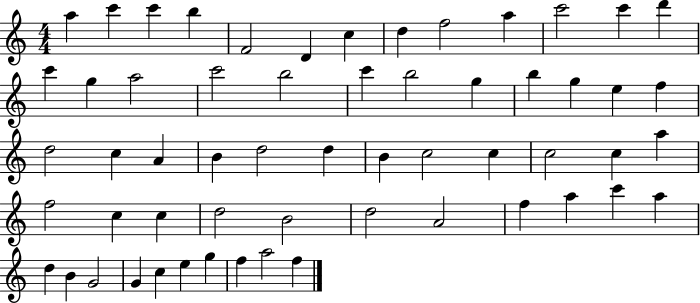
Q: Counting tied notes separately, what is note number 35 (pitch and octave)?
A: C5